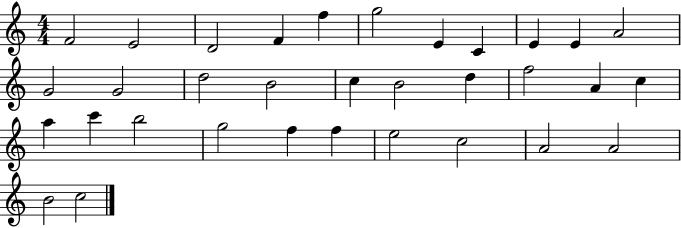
F4/h E4/h D4/h F4/q F5/q G5/h E4/q C4/q E4/q E4/q A4/h G4/h G4/h D5/h B4/h C5/q B4/h D5/q F5/h A4/q C5/q A5/q C6/q B5/h G5/h F5/q F5/q E5/h C5/h A4/h A4/h B4/h C5/h